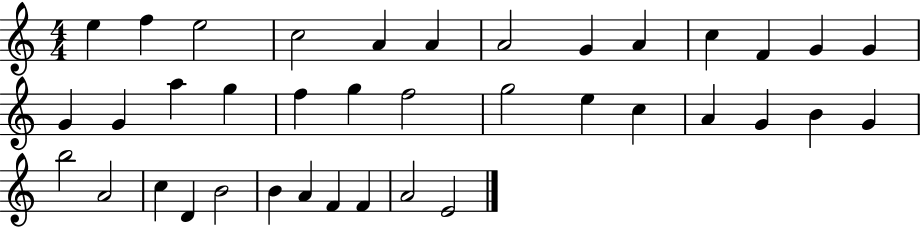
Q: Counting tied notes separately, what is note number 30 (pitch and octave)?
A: C5